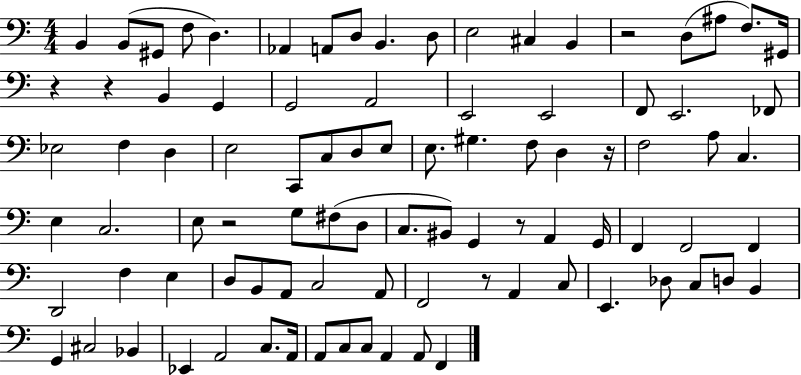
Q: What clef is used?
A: bass